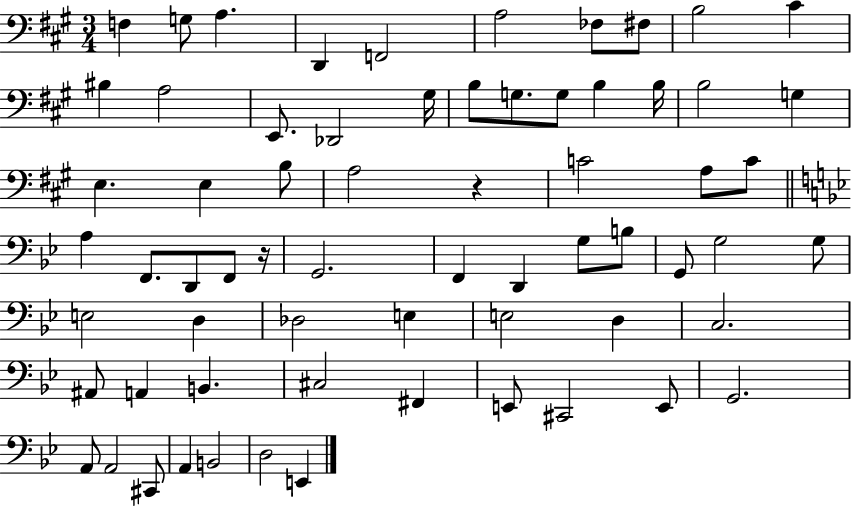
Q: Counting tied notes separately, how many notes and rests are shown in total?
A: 66